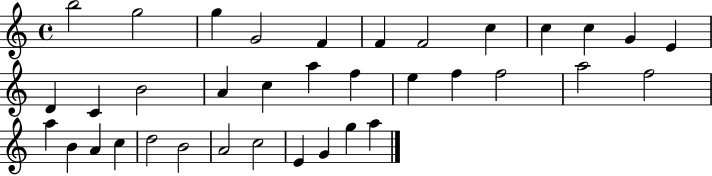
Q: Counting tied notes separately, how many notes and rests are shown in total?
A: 36